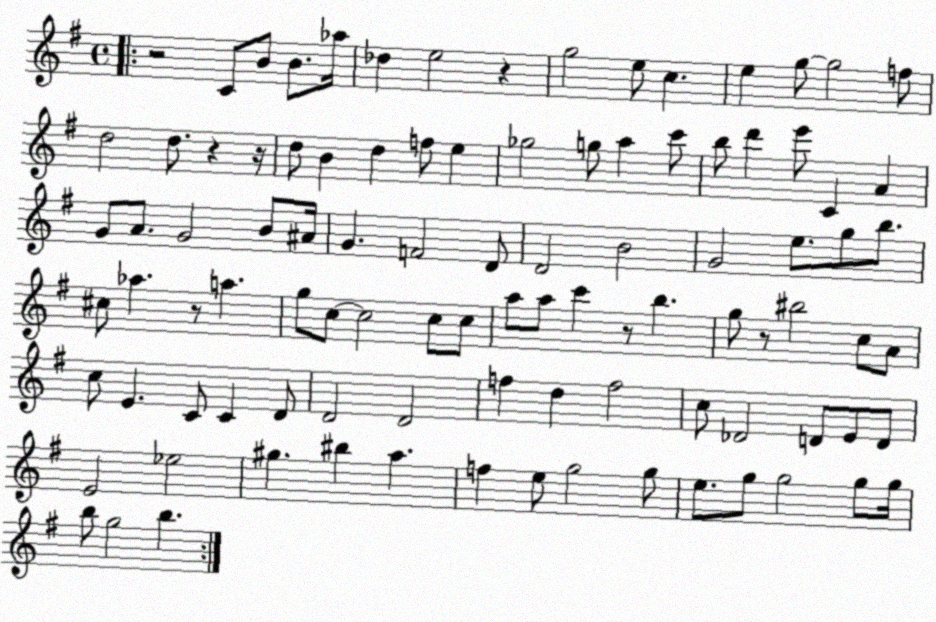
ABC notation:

X:1
T:
M:C
L:1/8
K:G
|: z4 C B B3/2 _a/2 | _d2 e4 z2 | g4 e c3 | e2 g- g4 =f |
d4 d3/2 z2 z/2 | d B2 d2 =f e2 | _g4 =g a2 c' | b d'2 e' C2 A2 |
G A3/2 G4 B ^A/2 | G3 =F4 D | D4 B4 | G4 e3/2 g b3/2 |
^c _a3 z =a3 | g c- c4 c c | a a c'2 z b3 | g z ^b4 c A |
c E3 C C2 D | D4 D4 | =f2 d2 =f4 | c _D4 =D E =D |
E4 _e4 | ^g3 ^b2 a3 | =f2 e g4 g | e3/2 g g4 g g/2 |
b g4 b3 :|